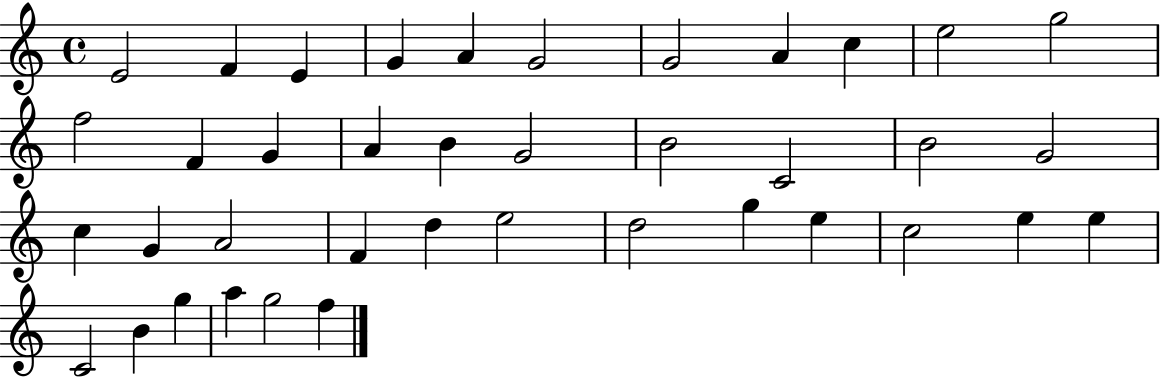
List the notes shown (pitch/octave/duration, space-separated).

E4/h F4/q E4/q G4/q A4/q G4/h G4/h A4/q C5/q E5/h G5/h F5/h F4/q G4/q A4/q B4/q G4/h B4/h C4/h B4/h G4/h C5/q G4/q A4/h F4/q D5/q E5/h D5/h G5/q E5/q C5/h E5/q E5/q C4/h B4/q G5/q A5/q G5/h F5/q